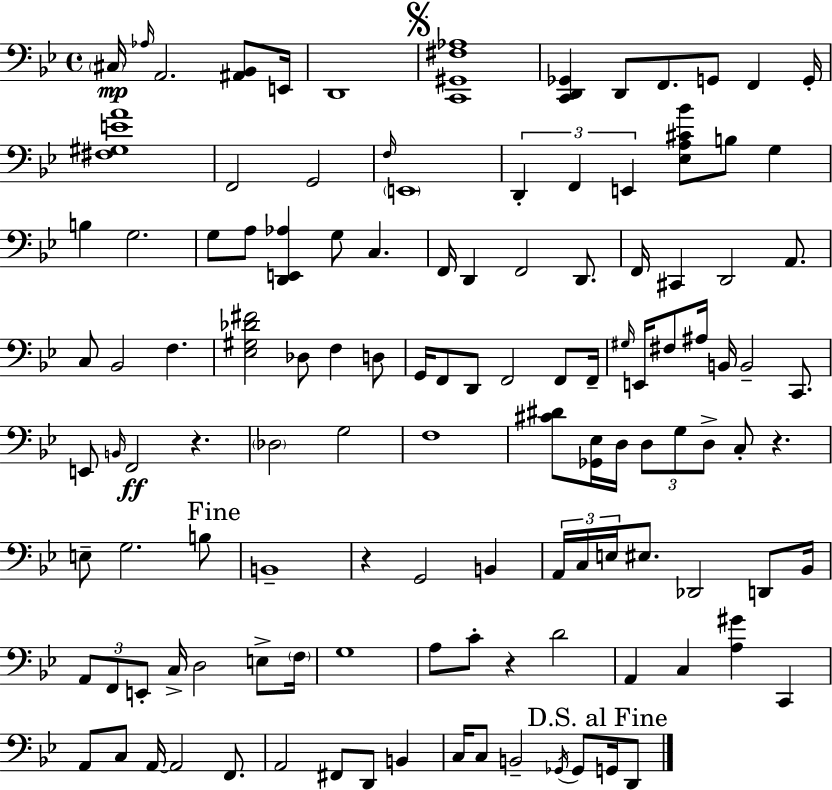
C#3/s {Ab3/s} A2/h. [A#2,Bb2]/e E2/s D2/w [C2,G#2,F#3,Ab3]/w [C2,D2,Gb2]/q D2/e F2/e. G2/e F2/q G2/s [F#3,G#3,E4,A4]/w F2/h G2/h {F3/s} E2/w 3(D2/q F2/q E2/q) [Eb3,A3,C#4,Bb4]/e B3/e G3/q B3/q G3/h. G3/e A3/e [D2,E2,Ab3]/q G3/e C3/q. F2/s D2/q F2/h D2/e. F2/s C#2/q D2/h A2/e. C3/e Bb2/h F3/q. [Eb3,G#3,Db4,F#4]/h Db3/e F3/q D3/e G2/s F2/e D2/e F2/h F2/e F2/s {G#3/s} E2/s F#3/e A#3/s B2/s B2/h C2/e. E2/e {B2/s} F2/h R/q. Db3/h G3/h F3/w [C#4,D#4]/e [Gb2,Eb3]/s D3/s 3(D3/e G3/e D3/e) C3/e R/q. E3/e G3/h. B3/e B2/w R/q G2/h B2/q 3(A2/s C3/s E3/s) E#3/e. Db2/h D2/e Bb2/s 3(A2/e F2/e E2/e) C3/s D3/h E3/e F3/s G3/w A3/e C4/e R/q D4/h A2/q C3/q [A3,G#4]/q C2/q A2/e C3/e A2/s A2/h F2/e. A2/h F#2/e D2/e B2/q C3/s C3/e B2/h {Gb2/s} Gb2/e G2/s D2/e